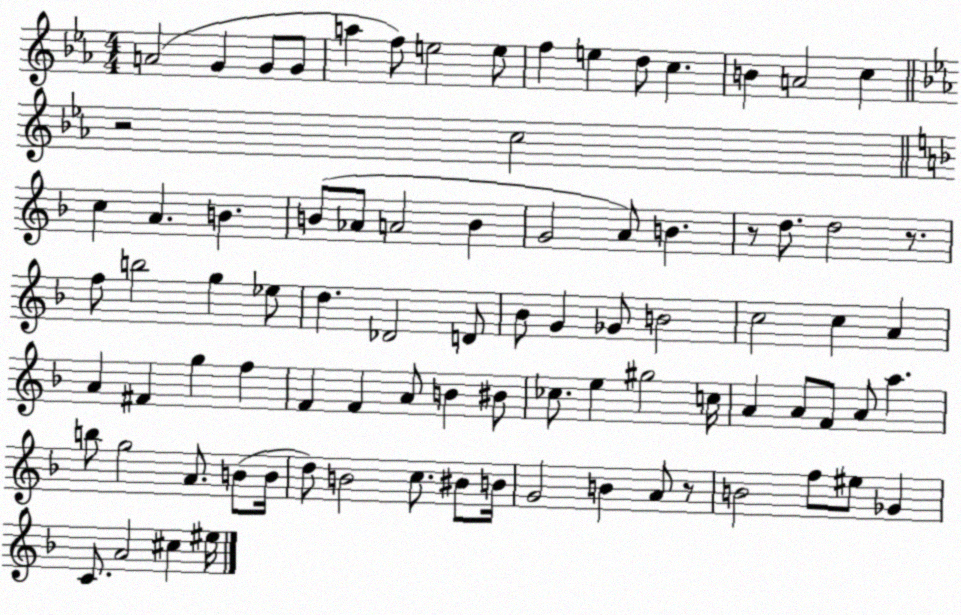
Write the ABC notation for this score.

X:1
T:
M:4/4
L:1/8
K:Eb
(=A4 G2 G G | =a2 f) =e4 =e | f2 =e2 d c3 | =B2 =A4 c2 ||
K:Eb
z4 c4 ||
K:F
c2 A3 =B3 | (=B _A =A4 =B2 | G4 A) =B3 | z d3/2 d4 z3/2 |
f =b4 g2 _e | d3 _D4 =D | B G2 _G =B4 | c4 c2 A2 |
A2 ^F2 g2 =f2 | F2 F2 A =B2 ^B | _c3/2 e2 ^g4 =c/2 | A2 A F A a3 |
=b g4 A3/2 (=B =B/2 | d) =B4 c3/2 ^B =B/2 | G4 =B2 A z | =B4 f ^e _G2 |
C3/2 A4 ^c2 ^e/2 |]